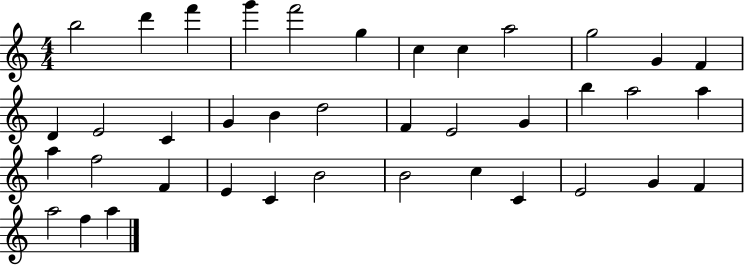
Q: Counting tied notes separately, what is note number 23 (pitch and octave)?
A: A5